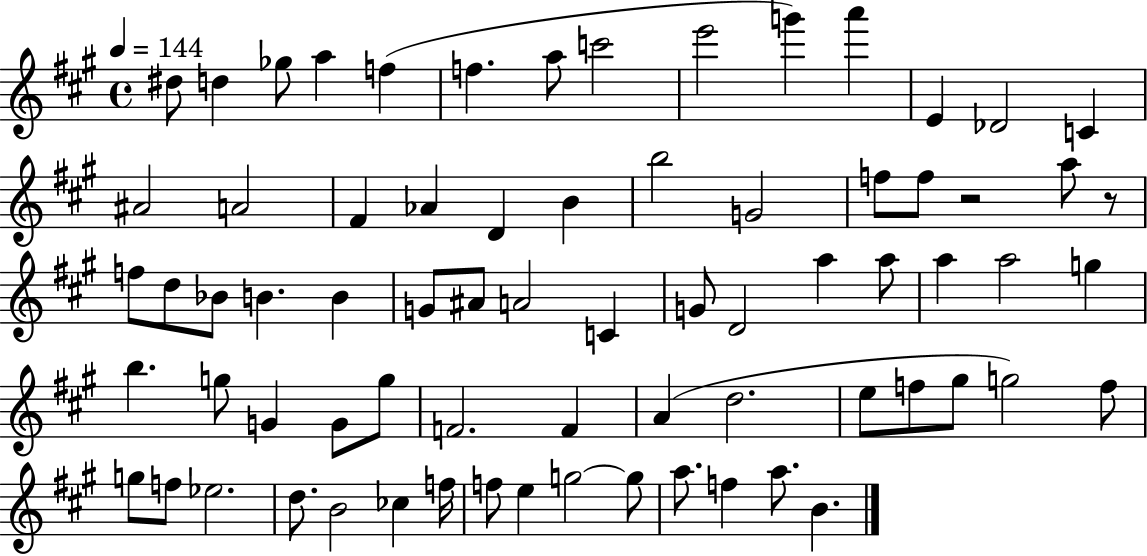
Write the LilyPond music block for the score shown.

{
  \clef treble
  \time 4/4
  \defaultTimeSignature
  \key a \major
  \tempo 4 = 144
  dis''8 d''4 ges''8 a''4 f''4( | f''4. a''8 c'''2 | e'''2 g'''4) a'''4 | e'4 des'2 c'4 | \break ais'2 a'2 | fis'4 aes'4 d'4 b'4 | b''2 g'2 | f''8 f''8 r2 a''8 r8 | \break f''8 d''8 bes'8 b'4. b'4 | g'8 ais'8 a'2 c'4 | g'8 d'2 a''4 a''8 | a''4 a''2 g''4 | \break b''4. g''8 g'4 g'8 g''8 | f'2. f'4 | a'4( d''2. | e''8 f''8 gis''8 g''2) f''8 | \break g''8 f''8 ees''2. | d''8. b'2 ces''4 f''16 | f''8 e''4 g''2~ g''8 | a''8. f''4 a''8. b'4. | \break \bar "|."
}